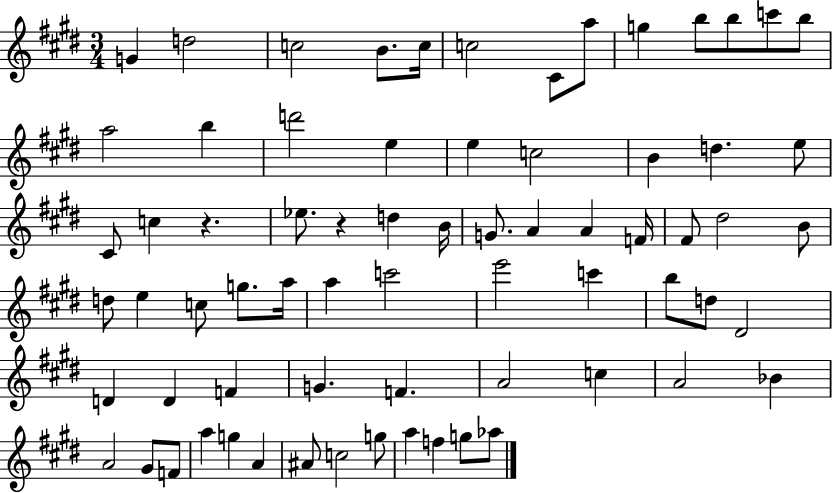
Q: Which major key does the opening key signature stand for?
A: E major